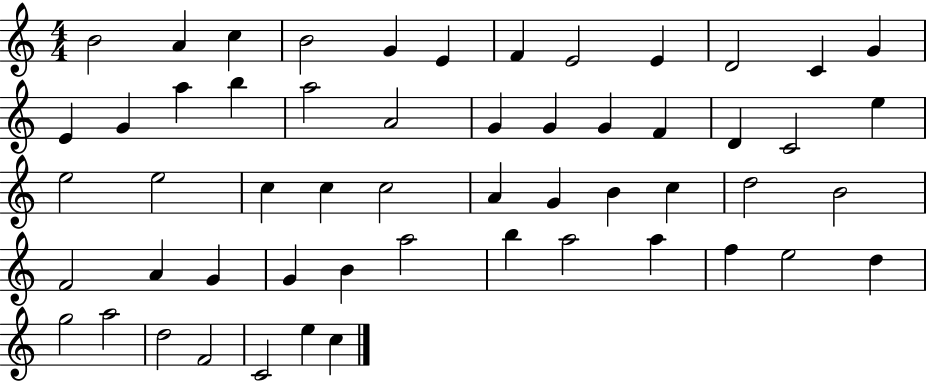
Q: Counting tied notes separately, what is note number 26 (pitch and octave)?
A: E5